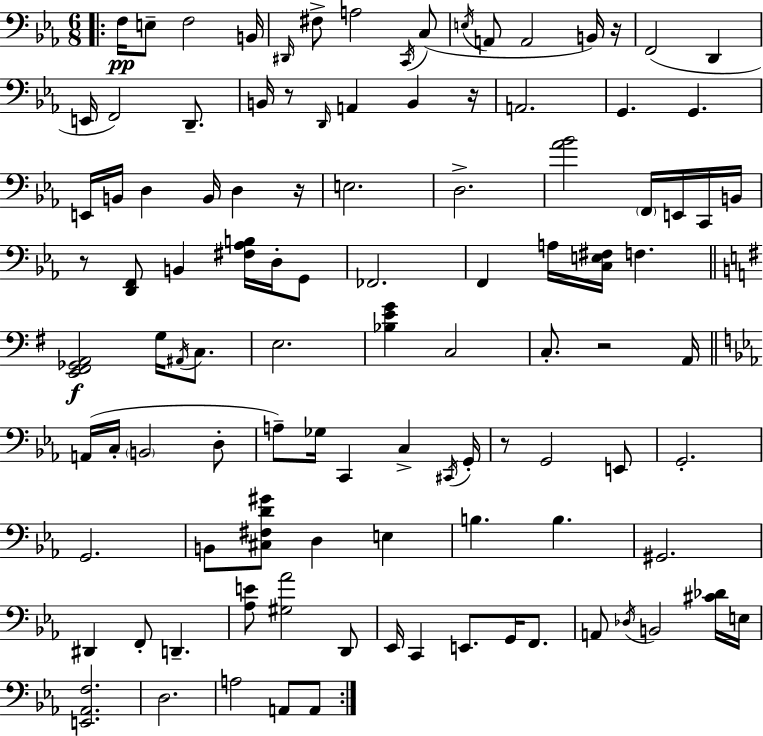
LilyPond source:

{
  \clef bass
  \numericTimeSignature
  \time 6/8
  \key c \minor
  \repeat volta 2 { \bar ".|:" f16\pp e8-- f2 b,16 | \grace { dis,16 } fis8-> a2 \acciaccatura { c,16 } c8( | \acciaccatura { e16 } a,8 a,2 b,16) r16 | f,2( d,4 | \break e,16 f,2) d,8.-- | b,16 r8 \grace { d,16 } a,4 b,4 r16 | a,2. | g,4. g,4. | \break e,16 b,16 d4 b,16 d4 r16 | e2. | d2.-> | <aes' bes'>2 \parenthesize f,16 e,16 c,16 b,16 | \break r8 <d, f,>8 b,4 <fis aes b>16 d16-. g,8 | fes,2. | f,4 a16 <c e fis>16 f4. | \bar "||" \break \key g \major <e, fis, ges, a,>2\f g16 \acciaccatura { ais,16 } c8. | e2. | <bes e' g'>4 c2 | c8.-. r2 a,16 | \break \bar "||" \break \key c \minor a,16( c16-. \parenthesize b,2 d8-. | a8--) ges16 c,4 c4-> \acciaccatura { cis,16 } g,16-. | r8 g,2 e,8 | g,2.-. | \break g,2. | b,8 <cis fis d' gis'>8 d4 e4 | b4. b4. | gis,2. | \break dis,4 f,8-. d,4.-- | <aes e'>8 <gis aes'>2 d,8 | ees,16 c,4 e,8. g,16 f,8. | a,8 \acciaccatura { des16 } b,2 <cis' des'>16 e16 | \break <e, aes, f>2. | d2. | a2 a,8 a,8 | }
}